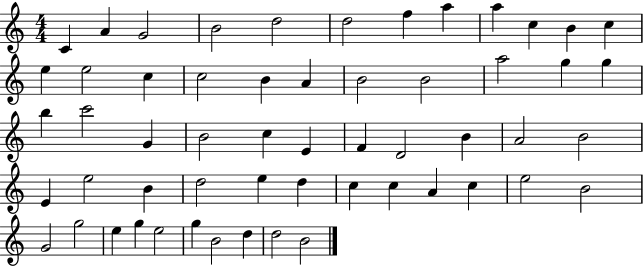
{
  \clef treble
  \numericTimeSignature
  \time 4/4
  \key c \major
  c'4 a'4 g'2 | b'2 d''2 | d''2 f''4 a''4 | a''4 c''4 b'4 c''4 | \break e''4 e''2 c''4 | c''2 b'4 a'4 | b'2 b'2 | a''2 g''4 g''4 | \break b''4 c'''2 g'4 | b'2 c''4 e'4 | f'4 d'2 b'4 | a'2 b'2 | \break e'4 e''2 b'4 | d''2 e''4 d''4 | c''4 c''4 a'4 c''4 | e''2 b'2 | \break g'2 g''2 | e''4 g''4 e''2 | g''4 b'2 d''4 | d''2 b'2 | \break \bar "|."
}